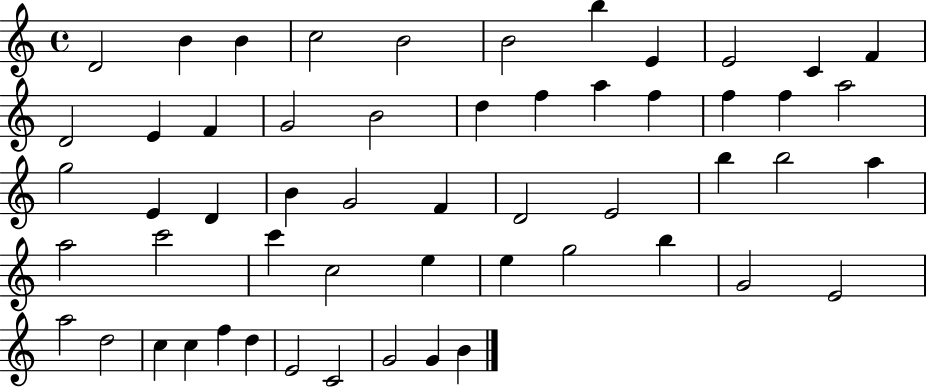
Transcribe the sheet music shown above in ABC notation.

X:1
T:
M:C
L:1/8
K:C
D4 B2 B2 | c4 B4 | B4 b2 E2 | E4 C2 F2 |
D4 E2 F2 | G4 B4 | d2 f2 a2 f2 | f2 f2 a4 |
g4 E2 D2 | B2 G4 F2 | D4 E4 | b2 b4 a2 |
a4 c'4 | c'2 c4 e2 | e2 g4 b2 | G4 E4 |
a4 d4 | c2 c2 f2 d2 | E4 C4 | G4 G2 B2 |]